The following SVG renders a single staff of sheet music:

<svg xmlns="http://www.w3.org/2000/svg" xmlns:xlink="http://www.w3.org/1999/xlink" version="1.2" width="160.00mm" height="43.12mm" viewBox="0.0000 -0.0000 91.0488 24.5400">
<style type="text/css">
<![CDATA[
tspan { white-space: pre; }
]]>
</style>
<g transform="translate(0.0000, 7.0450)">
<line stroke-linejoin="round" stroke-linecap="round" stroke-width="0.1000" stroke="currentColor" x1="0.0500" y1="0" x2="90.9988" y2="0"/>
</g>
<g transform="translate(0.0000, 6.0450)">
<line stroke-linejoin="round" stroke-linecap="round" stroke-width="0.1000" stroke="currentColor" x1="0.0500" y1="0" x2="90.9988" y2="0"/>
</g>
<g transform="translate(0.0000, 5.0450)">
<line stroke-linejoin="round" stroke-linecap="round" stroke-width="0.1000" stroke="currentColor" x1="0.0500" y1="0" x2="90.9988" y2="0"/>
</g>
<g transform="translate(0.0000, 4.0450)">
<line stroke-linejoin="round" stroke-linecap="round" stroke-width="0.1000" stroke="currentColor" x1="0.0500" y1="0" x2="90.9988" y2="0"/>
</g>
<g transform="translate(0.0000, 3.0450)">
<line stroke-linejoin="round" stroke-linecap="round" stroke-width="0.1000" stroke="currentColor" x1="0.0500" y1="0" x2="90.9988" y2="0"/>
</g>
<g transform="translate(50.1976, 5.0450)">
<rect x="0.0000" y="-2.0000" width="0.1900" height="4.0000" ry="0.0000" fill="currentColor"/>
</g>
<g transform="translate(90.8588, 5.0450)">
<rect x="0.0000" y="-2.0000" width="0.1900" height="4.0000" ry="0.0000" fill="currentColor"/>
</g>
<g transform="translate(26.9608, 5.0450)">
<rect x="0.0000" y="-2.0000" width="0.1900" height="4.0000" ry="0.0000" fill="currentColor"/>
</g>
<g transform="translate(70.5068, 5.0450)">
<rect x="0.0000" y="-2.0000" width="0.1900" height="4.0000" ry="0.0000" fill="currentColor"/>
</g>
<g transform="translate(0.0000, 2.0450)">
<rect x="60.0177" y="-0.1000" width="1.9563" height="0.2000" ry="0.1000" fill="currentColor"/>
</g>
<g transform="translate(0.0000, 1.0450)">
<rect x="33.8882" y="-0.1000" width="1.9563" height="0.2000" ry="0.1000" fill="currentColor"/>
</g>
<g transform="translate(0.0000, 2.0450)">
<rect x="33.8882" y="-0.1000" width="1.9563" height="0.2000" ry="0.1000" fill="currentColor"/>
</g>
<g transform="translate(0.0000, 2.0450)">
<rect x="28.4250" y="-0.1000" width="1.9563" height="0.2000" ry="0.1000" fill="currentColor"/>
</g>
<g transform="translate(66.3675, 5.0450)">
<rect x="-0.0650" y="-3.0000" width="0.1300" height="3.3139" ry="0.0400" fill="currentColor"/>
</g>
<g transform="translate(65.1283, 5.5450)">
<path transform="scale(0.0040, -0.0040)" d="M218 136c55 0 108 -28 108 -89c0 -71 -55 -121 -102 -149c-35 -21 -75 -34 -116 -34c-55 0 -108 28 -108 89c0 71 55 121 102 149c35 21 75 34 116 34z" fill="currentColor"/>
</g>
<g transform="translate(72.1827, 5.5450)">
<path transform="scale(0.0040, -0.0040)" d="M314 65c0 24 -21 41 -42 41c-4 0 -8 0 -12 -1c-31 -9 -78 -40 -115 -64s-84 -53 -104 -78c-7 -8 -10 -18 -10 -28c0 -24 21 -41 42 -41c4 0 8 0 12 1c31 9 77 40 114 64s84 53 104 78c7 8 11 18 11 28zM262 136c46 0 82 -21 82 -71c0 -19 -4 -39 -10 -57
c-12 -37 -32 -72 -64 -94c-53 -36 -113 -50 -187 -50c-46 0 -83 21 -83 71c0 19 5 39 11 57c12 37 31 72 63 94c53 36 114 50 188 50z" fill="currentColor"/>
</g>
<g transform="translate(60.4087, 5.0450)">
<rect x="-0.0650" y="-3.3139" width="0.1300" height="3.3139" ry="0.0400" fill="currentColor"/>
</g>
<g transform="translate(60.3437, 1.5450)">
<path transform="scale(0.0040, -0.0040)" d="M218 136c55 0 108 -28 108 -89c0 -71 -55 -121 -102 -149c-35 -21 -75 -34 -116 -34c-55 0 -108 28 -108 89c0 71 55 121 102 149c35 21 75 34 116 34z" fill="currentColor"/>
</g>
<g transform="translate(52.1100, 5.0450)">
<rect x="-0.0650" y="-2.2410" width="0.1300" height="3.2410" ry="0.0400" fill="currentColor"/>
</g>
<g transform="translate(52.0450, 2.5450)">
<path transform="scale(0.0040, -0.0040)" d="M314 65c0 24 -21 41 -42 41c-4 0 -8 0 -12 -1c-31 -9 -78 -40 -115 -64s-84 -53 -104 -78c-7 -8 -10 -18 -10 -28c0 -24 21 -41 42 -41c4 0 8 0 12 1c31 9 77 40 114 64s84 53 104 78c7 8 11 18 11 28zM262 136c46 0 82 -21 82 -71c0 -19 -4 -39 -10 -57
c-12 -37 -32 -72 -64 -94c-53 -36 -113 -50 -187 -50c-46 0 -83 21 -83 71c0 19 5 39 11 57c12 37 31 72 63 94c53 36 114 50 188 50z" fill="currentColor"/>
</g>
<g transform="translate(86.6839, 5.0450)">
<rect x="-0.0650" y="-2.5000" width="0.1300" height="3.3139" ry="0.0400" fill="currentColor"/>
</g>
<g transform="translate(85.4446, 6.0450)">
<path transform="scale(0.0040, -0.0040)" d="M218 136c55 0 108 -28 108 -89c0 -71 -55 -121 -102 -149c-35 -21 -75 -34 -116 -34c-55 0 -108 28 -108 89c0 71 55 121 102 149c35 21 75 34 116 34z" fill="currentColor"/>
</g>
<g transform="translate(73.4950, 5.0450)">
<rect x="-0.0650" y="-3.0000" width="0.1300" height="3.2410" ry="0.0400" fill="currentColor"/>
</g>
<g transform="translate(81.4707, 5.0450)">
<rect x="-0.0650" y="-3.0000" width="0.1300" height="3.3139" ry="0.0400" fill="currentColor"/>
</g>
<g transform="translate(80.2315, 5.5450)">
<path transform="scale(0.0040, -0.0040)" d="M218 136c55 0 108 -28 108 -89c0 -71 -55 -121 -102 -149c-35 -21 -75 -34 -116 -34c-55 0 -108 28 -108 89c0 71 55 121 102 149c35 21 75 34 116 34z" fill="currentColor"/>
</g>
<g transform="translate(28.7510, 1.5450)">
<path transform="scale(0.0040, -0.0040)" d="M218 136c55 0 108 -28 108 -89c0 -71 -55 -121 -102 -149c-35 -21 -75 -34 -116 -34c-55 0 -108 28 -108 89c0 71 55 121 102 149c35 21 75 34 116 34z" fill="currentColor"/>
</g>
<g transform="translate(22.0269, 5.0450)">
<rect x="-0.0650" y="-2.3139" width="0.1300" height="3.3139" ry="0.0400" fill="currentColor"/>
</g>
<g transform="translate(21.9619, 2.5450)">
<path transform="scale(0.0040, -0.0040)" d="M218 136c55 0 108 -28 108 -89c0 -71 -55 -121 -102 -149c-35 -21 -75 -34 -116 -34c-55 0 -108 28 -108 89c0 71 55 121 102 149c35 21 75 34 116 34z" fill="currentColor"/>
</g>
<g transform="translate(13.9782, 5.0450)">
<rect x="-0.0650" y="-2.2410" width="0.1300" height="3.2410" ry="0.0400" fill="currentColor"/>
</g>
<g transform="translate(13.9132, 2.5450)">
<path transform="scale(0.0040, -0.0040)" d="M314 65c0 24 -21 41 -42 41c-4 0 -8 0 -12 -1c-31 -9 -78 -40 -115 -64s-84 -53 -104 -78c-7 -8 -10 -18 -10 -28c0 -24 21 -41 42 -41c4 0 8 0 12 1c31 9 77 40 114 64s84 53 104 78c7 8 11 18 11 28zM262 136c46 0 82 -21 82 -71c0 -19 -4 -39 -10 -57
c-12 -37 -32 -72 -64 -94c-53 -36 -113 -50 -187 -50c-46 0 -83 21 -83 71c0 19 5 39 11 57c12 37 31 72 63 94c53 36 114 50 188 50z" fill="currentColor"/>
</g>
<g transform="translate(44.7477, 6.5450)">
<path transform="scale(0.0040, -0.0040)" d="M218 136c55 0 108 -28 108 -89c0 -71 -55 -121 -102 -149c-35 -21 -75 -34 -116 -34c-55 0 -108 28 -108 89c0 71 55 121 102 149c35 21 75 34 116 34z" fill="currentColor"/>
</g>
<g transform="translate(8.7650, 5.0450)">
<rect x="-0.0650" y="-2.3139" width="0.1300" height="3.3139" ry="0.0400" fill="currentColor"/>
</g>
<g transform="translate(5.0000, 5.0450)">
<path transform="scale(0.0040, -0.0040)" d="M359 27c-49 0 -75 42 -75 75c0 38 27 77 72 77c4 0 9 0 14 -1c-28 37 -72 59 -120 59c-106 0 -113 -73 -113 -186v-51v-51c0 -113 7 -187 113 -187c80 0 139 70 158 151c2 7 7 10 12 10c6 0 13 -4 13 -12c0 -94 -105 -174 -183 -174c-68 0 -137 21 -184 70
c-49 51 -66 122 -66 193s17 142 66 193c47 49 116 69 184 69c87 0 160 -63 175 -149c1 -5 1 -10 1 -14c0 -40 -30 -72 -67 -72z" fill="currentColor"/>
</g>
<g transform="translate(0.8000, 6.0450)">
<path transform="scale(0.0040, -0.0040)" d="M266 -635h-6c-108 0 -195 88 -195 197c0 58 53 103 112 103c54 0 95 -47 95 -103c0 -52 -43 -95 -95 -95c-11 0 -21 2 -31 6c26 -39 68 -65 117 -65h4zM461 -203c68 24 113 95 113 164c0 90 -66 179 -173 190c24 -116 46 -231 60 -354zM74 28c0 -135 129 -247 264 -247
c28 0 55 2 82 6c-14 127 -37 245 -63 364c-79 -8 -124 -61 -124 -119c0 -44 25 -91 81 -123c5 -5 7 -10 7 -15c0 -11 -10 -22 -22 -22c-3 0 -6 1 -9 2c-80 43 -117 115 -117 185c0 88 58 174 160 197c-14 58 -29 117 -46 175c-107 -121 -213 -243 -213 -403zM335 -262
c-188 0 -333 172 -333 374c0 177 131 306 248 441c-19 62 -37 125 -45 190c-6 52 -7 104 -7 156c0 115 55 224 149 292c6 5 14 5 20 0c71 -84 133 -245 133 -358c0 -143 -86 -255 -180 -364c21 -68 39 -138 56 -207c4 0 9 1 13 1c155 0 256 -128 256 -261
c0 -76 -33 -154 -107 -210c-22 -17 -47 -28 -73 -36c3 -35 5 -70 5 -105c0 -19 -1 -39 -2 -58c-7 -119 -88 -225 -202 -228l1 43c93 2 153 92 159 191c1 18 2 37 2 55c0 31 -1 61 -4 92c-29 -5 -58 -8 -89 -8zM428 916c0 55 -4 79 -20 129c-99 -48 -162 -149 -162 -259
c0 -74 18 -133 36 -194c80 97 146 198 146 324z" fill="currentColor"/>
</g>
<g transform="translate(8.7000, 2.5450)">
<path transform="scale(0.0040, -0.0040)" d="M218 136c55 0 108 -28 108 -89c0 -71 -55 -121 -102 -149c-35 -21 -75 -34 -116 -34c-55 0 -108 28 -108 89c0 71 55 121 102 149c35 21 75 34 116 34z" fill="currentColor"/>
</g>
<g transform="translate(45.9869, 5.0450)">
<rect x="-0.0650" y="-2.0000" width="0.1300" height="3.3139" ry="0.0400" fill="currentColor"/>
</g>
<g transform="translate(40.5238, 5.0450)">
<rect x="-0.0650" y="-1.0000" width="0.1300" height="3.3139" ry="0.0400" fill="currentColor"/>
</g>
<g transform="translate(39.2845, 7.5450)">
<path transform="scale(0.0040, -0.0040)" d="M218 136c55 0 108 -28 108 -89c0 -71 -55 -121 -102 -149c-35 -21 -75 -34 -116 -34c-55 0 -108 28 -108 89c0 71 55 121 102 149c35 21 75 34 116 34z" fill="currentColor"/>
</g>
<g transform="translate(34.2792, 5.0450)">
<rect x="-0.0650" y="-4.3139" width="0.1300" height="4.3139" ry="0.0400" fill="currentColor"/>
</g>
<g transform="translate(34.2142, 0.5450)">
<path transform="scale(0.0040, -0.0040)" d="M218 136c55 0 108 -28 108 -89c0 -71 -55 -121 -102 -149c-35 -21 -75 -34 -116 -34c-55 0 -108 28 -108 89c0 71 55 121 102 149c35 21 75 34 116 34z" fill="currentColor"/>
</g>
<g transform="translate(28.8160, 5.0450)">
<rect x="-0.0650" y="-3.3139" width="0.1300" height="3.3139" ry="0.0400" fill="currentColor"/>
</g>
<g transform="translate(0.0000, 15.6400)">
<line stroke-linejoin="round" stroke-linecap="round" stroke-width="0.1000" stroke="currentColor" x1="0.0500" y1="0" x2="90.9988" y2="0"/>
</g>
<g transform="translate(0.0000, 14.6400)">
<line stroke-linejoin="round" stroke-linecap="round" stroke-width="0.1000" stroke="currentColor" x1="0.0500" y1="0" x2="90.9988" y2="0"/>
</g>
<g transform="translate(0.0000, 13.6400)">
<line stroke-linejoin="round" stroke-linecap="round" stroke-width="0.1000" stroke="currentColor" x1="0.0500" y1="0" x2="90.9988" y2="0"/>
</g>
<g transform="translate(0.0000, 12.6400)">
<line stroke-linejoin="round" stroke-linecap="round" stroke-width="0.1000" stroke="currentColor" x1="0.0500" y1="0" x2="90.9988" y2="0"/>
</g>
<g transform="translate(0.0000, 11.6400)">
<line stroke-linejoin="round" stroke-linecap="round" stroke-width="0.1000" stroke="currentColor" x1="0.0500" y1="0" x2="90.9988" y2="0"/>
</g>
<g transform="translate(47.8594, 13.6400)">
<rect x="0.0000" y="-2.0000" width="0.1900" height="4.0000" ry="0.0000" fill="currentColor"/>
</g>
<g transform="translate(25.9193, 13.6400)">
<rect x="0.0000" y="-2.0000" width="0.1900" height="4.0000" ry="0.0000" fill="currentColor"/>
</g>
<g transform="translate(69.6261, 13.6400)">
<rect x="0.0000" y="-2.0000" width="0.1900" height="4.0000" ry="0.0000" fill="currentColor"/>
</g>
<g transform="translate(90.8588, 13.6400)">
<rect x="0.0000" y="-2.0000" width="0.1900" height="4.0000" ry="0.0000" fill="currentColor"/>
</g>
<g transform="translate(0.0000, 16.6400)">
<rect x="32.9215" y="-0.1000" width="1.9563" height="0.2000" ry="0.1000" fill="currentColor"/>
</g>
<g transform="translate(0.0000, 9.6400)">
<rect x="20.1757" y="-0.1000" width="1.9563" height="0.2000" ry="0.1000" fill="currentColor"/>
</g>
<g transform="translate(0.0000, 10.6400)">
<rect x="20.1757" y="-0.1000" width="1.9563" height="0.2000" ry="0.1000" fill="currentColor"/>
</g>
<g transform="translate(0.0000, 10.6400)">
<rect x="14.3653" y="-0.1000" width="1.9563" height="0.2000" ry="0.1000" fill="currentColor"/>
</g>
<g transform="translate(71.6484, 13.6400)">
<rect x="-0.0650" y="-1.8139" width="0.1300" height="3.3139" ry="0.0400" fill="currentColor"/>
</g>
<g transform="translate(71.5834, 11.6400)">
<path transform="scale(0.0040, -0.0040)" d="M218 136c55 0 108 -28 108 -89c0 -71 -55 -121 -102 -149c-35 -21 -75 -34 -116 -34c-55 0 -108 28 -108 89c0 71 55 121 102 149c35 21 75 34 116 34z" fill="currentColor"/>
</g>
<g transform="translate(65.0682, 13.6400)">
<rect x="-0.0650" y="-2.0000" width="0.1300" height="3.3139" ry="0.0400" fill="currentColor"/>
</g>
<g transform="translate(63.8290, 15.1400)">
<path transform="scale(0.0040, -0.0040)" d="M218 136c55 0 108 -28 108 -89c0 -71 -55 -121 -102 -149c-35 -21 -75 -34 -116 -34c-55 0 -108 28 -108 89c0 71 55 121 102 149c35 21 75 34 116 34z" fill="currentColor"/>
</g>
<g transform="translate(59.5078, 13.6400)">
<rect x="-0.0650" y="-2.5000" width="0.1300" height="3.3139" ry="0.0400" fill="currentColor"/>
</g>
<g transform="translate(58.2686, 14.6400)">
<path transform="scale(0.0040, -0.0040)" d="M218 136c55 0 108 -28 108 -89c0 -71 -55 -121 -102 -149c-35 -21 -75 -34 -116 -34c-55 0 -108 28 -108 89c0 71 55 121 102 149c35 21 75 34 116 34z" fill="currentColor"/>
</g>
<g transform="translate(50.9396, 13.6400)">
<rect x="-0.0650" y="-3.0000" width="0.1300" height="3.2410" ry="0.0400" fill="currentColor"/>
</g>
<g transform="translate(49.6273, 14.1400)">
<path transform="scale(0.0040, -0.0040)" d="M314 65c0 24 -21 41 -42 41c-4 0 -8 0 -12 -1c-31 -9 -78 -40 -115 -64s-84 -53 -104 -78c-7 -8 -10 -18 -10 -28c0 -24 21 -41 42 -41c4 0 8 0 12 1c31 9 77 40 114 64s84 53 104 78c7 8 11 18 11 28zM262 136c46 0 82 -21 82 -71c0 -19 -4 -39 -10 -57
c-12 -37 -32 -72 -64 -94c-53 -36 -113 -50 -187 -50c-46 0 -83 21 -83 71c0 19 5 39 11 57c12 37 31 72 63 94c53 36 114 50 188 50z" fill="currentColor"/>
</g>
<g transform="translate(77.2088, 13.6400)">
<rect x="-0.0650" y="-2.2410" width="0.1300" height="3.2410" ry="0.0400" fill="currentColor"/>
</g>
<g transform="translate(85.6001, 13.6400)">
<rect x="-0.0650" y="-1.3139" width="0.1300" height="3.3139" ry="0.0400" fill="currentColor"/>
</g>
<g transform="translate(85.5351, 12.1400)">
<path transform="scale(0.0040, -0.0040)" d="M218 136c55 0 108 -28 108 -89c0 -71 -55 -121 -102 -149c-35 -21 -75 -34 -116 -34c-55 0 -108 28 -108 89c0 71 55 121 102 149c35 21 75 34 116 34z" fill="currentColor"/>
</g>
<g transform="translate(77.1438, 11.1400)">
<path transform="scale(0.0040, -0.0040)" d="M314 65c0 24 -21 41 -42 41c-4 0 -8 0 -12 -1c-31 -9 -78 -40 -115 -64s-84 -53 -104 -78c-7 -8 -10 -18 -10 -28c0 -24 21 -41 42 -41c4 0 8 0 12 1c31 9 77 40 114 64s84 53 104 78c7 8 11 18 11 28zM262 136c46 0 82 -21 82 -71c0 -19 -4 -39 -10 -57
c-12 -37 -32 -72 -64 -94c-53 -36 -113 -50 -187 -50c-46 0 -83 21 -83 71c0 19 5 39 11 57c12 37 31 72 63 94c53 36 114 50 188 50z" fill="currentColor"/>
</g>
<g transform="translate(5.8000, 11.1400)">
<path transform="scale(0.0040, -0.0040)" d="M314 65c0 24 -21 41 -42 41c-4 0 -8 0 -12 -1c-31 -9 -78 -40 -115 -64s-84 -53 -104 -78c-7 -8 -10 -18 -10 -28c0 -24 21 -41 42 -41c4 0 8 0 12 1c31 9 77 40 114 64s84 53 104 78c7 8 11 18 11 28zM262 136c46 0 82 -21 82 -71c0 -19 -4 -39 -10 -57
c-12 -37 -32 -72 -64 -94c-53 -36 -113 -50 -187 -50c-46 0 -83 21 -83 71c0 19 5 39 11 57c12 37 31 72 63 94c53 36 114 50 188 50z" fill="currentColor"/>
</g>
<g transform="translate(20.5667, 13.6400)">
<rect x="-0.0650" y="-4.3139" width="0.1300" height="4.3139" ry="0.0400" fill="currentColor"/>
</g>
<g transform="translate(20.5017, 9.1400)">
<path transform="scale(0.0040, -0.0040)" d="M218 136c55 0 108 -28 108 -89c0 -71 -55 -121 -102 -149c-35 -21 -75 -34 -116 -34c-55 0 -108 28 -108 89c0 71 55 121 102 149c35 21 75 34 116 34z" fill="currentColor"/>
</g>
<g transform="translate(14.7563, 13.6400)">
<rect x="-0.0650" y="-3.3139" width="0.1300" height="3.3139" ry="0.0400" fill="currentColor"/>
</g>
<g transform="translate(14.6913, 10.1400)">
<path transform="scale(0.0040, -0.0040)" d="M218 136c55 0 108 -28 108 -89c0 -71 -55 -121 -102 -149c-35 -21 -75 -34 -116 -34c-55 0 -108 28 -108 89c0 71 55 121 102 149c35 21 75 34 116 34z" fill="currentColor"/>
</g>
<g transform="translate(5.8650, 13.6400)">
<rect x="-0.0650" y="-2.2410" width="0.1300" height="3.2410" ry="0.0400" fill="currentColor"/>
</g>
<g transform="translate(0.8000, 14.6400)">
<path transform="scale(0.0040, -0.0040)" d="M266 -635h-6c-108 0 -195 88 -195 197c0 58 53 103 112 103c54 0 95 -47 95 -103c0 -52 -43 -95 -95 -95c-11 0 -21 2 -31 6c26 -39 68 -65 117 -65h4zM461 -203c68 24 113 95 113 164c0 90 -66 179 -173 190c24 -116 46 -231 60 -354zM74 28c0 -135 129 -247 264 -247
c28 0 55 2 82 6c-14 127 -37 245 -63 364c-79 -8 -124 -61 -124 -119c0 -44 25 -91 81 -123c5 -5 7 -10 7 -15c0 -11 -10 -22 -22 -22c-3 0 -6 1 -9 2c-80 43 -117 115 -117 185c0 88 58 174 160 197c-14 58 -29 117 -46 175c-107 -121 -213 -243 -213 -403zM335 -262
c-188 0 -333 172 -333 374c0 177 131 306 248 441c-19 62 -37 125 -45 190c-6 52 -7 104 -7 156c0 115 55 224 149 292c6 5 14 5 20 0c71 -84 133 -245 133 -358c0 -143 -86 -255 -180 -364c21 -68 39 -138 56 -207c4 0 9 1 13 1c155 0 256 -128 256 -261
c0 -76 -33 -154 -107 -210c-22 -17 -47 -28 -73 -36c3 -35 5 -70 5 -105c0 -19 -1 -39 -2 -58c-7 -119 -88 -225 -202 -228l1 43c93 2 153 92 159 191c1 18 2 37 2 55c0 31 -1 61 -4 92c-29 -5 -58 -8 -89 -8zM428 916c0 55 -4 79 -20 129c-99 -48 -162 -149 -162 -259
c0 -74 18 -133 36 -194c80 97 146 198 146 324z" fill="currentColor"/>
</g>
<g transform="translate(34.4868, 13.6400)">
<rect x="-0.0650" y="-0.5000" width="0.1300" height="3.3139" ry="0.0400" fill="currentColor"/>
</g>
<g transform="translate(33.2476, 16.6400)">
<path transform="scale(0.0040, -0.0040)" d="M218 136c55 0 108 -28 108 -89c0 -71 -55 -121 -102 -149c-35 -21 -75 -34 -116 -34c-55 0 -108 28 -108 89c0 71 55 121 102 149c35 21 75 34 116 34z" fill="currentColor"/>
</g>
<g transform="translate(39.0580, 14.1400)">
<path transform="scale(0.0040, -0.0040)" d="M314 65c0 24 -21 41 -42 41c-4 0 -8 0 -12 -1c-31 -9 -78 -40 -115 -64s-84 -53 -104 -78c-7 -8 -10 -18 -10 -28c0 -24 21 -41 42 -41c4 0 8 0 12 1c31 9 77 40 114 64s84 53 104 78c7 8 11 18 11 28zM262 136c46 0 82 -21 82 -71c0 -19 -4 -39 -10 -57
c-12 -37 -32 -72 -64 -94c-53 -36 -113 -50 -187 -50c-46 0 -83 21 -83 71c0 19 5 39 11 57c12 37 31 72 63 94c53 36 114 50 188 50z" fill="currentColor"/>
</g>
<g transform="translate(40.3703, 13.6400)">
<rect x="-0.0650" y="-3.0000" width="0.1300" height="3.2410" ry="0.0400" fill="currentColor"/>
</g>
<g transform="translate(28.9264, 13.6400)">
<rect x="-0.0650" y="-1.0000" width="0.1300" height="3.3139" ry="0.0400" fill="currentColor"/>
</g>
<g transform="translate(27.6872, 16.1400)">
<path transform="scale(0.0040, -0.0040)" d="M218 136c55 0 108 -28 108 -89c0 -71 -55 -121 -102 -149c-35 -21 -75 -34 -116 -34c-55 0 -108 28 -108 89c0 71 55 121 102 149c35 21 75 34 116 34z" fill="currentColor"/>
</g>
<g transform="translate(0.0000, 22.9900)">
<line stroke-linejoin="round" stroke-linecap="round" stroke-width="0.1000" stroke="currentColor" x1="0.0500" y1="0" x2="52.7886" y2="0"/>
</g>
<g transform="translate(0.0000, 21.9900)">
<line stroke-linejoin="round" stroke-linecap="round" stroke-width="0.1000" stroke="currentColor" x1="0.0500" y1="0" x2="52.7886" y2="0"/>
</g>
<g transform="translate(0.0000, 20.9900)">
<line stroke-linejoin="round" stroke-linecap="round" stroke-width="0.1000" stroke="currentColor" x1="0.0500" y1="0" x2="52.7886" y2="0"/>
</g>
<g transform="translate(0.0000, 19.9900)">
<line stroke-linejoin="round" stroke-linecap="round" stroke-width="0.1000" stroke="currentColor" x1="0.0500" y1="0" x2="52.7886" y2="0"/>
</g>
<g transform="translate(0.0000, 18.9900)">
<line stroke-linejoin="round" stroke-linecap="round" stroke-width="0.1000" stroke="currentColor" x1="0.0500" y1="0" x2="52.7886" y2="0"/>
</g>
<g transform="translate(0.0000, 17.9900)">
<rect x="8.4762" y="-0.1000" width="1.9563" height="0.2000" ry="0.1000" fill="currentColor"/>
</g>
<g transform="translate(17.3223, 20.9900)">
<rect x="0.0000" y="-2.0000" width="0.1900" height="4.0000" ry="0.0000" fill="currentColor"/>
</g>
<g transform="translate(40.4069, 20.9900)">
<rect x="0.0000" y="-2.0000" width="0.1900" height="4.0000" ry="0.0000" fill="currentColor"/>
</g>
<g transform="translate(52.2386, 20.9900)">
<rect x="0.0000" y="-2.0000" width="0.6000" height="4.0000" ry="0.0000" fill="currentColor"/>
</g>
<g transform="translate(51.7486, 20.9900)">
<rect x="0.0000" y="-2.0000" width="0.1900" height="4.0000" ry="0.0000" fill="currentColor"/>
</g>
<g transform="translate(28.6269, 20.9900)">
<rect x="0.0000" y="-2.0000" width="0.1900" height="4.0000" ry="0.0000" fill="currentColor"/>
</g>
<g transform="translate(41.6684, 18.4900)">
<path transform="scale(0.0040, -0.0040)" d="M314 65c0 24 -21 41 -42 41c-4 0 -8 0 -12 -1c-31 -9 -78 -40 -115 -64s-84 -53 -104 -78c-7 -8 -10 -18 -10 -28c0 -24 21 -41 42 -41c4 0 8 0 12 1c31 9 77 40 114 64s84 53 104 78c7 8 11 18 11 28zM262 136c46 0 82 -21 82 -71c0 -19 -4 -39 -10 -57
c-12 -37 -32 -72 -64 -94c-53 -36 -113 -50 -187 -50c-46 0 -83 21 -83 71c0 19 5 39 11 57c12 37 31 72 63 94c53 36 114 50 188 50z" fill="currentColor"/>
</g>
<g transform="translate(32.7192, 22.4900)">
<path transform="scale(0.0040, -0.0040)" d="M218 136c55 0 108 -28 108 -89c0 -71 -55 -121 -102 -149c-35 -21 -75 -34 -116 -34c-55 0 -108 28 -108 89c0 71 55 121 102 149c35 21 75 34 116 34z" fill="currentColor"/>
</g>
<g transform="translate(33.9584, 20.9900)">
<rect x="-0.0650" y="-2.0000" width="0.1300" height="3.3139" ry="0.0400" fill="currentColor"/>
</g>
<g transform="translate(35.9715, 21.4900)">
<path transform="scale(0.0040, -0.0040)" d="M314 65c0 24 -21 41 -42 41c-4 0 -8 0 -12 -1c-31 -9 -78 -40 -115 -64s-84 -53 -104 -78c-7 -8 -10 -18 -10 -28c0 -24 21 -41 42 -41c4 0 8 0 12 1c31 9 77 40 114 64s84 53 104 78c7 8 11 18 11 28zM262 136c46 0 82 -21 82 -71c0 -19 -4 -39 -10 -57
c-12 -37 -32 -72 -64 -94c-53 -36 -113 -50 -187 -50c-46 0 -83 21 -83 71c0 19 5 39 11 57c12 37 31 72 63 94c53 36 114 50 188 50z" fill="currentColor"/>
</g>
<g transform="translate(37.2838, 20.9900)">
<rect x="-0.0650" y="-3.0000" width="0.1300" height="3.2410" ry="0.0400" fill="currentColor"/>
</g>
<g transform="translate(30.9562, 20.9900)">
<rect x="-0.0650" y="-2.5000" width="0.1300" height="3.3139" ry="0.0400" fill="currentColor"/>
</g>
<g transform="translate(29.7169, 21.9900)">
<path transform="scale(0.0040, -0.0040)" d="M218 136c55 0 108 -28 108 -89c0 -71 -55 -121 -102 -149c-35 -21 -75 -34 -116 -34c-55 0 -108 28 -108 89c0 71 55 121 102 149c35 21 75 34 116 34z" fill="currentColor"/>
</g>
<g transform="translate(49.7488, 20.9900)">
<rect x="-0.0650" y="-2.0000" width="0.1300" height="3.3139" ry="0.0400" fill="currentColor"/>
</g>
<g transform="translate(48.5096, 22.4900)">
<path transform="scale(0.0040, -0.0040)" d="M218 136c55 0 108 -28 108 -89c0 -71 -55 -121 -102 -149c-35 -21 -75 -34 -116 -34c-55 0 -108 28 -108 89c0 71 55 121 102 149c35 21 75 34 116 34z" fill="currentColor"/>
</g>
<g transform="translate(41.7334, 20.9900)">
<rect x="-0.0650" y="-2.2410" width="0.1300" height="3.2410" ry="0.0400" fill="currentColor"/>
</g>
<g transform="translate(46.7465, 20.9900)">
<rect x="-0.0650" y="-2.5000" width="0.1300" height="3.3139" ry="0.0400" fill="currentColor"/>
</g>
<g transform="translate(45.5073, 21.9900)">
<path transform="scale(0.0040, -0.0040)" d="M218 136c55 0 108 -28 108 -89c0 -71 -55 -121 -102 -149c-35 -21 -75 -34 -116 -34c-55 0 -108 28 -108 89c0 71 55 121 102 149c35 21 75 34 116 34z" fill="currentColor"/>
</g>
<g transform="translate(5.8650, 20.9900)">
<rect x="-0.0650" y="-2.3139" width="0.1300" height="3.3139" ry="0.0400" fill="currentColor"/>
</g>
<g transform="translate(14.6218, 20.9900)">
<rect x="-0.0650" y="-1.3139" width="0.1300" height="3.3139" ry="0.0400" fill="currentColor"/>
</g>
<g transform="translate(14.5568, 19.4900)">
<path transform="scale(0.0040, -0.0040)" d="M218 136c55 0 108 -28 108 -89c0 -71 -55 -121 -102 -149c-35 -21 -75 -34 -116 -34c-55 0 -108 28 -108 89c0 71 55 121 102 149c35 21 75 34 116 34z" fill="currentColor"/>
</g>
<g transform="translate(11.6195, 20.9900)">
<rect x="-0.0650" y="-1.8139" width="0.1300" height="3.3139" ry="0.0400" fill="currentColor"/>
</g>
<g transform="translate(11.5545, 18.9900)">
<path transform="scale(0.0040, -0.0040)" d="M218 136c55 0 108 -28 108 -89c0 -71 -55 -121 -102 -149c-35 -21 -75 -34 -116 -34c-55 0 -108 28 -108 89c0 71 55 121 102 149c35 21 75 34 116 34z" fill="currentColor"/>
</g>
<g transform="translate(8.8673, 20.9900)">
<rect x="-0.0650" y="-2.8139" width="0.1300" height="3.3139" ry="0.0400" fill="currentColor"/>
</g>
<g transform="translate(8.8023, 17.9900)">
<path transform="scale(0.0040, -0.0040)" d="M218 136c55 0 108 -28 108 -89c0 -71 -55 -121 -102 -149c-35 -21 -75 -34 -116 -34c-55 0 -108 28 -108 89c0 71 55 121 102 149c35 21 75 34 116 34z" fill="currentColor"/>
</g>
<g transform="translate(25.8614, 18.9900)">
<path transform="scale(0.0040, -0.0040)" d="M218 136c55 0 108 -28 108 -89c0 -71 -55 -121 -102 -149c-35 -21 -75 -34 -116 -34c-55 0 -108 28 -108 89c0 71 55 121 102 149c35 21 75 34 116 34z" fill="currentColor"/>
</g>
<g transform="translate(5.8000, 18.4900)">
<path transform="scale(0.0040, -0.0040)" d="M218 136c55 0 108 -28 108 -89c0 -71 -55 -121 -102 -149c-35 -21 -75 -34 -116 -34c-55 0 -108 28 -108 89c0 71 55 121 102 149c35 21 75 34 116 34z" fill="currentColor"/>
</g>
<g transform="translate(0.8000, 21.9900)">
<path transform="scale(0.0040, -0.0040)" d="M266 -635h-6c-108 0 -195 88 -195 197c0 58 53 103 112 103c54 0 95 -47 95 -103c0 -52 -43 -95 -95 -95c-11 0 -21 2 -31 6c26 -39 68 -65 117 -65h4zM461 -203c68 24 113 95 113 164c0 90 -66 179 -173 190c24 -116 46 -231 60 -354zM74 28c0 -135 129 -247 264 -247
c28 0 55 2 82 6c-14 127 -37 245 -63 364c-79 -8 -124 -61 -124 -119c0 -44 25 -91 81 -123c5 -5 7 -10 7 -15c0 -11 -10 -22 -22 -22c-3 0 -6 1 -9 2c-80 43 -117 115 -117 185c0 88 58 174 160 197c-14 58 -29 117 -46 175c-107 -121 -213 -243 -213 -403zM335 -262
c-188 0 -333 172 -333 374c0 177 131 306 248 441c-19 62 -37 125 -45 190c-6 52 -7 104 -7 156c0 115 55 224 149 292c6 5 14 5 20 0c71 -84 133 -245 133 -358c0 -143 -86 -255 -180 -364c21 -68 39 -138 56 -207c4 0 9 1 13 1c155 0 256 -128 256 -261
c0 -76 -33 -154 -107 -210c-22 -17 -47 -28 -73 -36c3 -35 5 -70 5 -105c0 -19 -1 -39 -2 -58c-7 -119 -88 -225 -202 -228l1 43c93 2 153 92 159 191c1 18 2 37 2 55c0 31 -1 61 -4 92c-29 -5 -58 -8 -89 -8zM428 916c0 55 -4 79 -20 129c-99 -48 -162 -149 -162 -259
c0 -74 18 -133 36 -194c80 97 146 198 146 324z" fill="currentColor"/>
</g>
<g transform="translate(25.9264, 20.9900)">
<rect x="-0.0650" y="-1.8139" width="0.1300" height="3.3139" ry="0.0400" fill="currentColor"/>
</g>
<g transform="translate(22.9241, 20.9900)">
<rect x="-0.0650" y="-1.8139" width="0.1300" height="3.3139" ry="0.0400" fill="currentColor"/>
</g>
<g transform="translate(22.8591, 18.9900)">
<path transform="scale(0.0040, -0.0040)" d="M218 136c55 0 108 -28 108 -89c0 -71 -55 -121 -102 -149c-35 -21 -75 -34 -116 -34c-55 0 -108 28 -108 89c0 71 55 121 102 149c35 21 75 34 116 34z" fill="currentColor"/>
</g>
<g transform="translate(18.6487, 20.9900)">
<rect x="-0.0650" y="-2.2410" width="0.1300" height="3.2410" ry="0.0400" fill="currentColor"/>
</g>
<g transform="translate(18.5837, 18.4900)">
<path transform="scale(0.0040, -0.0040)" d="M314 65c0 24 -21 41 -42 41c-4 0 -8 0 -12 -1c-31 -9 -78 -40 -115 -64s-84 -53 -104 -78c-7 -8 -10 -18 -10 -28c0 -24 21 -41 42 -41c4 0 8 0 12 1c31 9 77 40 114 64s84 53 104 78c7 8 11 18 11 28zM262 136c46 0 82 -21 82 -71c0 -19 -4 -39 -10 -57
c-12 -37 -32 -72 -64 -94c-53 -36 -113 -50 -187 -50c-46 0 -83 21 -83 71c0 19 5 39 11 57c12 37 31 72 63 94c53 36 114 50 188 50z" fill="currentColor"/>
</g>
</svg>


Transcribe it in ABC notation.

X:1
T:
M:C
L:1/8
K:C
g2 g4 g2 | b2 d'2 D2 F2 | g4 b2 A2 | A4 A2 G2 |
g4 b2 d'2 | D2 C2 A4 | A4 G2 F2 | f2 g4 e2 |
g2 a2 f2 e2 | g4 f2 f2 | G2 F2 A4 | g4 G2 F2 |]